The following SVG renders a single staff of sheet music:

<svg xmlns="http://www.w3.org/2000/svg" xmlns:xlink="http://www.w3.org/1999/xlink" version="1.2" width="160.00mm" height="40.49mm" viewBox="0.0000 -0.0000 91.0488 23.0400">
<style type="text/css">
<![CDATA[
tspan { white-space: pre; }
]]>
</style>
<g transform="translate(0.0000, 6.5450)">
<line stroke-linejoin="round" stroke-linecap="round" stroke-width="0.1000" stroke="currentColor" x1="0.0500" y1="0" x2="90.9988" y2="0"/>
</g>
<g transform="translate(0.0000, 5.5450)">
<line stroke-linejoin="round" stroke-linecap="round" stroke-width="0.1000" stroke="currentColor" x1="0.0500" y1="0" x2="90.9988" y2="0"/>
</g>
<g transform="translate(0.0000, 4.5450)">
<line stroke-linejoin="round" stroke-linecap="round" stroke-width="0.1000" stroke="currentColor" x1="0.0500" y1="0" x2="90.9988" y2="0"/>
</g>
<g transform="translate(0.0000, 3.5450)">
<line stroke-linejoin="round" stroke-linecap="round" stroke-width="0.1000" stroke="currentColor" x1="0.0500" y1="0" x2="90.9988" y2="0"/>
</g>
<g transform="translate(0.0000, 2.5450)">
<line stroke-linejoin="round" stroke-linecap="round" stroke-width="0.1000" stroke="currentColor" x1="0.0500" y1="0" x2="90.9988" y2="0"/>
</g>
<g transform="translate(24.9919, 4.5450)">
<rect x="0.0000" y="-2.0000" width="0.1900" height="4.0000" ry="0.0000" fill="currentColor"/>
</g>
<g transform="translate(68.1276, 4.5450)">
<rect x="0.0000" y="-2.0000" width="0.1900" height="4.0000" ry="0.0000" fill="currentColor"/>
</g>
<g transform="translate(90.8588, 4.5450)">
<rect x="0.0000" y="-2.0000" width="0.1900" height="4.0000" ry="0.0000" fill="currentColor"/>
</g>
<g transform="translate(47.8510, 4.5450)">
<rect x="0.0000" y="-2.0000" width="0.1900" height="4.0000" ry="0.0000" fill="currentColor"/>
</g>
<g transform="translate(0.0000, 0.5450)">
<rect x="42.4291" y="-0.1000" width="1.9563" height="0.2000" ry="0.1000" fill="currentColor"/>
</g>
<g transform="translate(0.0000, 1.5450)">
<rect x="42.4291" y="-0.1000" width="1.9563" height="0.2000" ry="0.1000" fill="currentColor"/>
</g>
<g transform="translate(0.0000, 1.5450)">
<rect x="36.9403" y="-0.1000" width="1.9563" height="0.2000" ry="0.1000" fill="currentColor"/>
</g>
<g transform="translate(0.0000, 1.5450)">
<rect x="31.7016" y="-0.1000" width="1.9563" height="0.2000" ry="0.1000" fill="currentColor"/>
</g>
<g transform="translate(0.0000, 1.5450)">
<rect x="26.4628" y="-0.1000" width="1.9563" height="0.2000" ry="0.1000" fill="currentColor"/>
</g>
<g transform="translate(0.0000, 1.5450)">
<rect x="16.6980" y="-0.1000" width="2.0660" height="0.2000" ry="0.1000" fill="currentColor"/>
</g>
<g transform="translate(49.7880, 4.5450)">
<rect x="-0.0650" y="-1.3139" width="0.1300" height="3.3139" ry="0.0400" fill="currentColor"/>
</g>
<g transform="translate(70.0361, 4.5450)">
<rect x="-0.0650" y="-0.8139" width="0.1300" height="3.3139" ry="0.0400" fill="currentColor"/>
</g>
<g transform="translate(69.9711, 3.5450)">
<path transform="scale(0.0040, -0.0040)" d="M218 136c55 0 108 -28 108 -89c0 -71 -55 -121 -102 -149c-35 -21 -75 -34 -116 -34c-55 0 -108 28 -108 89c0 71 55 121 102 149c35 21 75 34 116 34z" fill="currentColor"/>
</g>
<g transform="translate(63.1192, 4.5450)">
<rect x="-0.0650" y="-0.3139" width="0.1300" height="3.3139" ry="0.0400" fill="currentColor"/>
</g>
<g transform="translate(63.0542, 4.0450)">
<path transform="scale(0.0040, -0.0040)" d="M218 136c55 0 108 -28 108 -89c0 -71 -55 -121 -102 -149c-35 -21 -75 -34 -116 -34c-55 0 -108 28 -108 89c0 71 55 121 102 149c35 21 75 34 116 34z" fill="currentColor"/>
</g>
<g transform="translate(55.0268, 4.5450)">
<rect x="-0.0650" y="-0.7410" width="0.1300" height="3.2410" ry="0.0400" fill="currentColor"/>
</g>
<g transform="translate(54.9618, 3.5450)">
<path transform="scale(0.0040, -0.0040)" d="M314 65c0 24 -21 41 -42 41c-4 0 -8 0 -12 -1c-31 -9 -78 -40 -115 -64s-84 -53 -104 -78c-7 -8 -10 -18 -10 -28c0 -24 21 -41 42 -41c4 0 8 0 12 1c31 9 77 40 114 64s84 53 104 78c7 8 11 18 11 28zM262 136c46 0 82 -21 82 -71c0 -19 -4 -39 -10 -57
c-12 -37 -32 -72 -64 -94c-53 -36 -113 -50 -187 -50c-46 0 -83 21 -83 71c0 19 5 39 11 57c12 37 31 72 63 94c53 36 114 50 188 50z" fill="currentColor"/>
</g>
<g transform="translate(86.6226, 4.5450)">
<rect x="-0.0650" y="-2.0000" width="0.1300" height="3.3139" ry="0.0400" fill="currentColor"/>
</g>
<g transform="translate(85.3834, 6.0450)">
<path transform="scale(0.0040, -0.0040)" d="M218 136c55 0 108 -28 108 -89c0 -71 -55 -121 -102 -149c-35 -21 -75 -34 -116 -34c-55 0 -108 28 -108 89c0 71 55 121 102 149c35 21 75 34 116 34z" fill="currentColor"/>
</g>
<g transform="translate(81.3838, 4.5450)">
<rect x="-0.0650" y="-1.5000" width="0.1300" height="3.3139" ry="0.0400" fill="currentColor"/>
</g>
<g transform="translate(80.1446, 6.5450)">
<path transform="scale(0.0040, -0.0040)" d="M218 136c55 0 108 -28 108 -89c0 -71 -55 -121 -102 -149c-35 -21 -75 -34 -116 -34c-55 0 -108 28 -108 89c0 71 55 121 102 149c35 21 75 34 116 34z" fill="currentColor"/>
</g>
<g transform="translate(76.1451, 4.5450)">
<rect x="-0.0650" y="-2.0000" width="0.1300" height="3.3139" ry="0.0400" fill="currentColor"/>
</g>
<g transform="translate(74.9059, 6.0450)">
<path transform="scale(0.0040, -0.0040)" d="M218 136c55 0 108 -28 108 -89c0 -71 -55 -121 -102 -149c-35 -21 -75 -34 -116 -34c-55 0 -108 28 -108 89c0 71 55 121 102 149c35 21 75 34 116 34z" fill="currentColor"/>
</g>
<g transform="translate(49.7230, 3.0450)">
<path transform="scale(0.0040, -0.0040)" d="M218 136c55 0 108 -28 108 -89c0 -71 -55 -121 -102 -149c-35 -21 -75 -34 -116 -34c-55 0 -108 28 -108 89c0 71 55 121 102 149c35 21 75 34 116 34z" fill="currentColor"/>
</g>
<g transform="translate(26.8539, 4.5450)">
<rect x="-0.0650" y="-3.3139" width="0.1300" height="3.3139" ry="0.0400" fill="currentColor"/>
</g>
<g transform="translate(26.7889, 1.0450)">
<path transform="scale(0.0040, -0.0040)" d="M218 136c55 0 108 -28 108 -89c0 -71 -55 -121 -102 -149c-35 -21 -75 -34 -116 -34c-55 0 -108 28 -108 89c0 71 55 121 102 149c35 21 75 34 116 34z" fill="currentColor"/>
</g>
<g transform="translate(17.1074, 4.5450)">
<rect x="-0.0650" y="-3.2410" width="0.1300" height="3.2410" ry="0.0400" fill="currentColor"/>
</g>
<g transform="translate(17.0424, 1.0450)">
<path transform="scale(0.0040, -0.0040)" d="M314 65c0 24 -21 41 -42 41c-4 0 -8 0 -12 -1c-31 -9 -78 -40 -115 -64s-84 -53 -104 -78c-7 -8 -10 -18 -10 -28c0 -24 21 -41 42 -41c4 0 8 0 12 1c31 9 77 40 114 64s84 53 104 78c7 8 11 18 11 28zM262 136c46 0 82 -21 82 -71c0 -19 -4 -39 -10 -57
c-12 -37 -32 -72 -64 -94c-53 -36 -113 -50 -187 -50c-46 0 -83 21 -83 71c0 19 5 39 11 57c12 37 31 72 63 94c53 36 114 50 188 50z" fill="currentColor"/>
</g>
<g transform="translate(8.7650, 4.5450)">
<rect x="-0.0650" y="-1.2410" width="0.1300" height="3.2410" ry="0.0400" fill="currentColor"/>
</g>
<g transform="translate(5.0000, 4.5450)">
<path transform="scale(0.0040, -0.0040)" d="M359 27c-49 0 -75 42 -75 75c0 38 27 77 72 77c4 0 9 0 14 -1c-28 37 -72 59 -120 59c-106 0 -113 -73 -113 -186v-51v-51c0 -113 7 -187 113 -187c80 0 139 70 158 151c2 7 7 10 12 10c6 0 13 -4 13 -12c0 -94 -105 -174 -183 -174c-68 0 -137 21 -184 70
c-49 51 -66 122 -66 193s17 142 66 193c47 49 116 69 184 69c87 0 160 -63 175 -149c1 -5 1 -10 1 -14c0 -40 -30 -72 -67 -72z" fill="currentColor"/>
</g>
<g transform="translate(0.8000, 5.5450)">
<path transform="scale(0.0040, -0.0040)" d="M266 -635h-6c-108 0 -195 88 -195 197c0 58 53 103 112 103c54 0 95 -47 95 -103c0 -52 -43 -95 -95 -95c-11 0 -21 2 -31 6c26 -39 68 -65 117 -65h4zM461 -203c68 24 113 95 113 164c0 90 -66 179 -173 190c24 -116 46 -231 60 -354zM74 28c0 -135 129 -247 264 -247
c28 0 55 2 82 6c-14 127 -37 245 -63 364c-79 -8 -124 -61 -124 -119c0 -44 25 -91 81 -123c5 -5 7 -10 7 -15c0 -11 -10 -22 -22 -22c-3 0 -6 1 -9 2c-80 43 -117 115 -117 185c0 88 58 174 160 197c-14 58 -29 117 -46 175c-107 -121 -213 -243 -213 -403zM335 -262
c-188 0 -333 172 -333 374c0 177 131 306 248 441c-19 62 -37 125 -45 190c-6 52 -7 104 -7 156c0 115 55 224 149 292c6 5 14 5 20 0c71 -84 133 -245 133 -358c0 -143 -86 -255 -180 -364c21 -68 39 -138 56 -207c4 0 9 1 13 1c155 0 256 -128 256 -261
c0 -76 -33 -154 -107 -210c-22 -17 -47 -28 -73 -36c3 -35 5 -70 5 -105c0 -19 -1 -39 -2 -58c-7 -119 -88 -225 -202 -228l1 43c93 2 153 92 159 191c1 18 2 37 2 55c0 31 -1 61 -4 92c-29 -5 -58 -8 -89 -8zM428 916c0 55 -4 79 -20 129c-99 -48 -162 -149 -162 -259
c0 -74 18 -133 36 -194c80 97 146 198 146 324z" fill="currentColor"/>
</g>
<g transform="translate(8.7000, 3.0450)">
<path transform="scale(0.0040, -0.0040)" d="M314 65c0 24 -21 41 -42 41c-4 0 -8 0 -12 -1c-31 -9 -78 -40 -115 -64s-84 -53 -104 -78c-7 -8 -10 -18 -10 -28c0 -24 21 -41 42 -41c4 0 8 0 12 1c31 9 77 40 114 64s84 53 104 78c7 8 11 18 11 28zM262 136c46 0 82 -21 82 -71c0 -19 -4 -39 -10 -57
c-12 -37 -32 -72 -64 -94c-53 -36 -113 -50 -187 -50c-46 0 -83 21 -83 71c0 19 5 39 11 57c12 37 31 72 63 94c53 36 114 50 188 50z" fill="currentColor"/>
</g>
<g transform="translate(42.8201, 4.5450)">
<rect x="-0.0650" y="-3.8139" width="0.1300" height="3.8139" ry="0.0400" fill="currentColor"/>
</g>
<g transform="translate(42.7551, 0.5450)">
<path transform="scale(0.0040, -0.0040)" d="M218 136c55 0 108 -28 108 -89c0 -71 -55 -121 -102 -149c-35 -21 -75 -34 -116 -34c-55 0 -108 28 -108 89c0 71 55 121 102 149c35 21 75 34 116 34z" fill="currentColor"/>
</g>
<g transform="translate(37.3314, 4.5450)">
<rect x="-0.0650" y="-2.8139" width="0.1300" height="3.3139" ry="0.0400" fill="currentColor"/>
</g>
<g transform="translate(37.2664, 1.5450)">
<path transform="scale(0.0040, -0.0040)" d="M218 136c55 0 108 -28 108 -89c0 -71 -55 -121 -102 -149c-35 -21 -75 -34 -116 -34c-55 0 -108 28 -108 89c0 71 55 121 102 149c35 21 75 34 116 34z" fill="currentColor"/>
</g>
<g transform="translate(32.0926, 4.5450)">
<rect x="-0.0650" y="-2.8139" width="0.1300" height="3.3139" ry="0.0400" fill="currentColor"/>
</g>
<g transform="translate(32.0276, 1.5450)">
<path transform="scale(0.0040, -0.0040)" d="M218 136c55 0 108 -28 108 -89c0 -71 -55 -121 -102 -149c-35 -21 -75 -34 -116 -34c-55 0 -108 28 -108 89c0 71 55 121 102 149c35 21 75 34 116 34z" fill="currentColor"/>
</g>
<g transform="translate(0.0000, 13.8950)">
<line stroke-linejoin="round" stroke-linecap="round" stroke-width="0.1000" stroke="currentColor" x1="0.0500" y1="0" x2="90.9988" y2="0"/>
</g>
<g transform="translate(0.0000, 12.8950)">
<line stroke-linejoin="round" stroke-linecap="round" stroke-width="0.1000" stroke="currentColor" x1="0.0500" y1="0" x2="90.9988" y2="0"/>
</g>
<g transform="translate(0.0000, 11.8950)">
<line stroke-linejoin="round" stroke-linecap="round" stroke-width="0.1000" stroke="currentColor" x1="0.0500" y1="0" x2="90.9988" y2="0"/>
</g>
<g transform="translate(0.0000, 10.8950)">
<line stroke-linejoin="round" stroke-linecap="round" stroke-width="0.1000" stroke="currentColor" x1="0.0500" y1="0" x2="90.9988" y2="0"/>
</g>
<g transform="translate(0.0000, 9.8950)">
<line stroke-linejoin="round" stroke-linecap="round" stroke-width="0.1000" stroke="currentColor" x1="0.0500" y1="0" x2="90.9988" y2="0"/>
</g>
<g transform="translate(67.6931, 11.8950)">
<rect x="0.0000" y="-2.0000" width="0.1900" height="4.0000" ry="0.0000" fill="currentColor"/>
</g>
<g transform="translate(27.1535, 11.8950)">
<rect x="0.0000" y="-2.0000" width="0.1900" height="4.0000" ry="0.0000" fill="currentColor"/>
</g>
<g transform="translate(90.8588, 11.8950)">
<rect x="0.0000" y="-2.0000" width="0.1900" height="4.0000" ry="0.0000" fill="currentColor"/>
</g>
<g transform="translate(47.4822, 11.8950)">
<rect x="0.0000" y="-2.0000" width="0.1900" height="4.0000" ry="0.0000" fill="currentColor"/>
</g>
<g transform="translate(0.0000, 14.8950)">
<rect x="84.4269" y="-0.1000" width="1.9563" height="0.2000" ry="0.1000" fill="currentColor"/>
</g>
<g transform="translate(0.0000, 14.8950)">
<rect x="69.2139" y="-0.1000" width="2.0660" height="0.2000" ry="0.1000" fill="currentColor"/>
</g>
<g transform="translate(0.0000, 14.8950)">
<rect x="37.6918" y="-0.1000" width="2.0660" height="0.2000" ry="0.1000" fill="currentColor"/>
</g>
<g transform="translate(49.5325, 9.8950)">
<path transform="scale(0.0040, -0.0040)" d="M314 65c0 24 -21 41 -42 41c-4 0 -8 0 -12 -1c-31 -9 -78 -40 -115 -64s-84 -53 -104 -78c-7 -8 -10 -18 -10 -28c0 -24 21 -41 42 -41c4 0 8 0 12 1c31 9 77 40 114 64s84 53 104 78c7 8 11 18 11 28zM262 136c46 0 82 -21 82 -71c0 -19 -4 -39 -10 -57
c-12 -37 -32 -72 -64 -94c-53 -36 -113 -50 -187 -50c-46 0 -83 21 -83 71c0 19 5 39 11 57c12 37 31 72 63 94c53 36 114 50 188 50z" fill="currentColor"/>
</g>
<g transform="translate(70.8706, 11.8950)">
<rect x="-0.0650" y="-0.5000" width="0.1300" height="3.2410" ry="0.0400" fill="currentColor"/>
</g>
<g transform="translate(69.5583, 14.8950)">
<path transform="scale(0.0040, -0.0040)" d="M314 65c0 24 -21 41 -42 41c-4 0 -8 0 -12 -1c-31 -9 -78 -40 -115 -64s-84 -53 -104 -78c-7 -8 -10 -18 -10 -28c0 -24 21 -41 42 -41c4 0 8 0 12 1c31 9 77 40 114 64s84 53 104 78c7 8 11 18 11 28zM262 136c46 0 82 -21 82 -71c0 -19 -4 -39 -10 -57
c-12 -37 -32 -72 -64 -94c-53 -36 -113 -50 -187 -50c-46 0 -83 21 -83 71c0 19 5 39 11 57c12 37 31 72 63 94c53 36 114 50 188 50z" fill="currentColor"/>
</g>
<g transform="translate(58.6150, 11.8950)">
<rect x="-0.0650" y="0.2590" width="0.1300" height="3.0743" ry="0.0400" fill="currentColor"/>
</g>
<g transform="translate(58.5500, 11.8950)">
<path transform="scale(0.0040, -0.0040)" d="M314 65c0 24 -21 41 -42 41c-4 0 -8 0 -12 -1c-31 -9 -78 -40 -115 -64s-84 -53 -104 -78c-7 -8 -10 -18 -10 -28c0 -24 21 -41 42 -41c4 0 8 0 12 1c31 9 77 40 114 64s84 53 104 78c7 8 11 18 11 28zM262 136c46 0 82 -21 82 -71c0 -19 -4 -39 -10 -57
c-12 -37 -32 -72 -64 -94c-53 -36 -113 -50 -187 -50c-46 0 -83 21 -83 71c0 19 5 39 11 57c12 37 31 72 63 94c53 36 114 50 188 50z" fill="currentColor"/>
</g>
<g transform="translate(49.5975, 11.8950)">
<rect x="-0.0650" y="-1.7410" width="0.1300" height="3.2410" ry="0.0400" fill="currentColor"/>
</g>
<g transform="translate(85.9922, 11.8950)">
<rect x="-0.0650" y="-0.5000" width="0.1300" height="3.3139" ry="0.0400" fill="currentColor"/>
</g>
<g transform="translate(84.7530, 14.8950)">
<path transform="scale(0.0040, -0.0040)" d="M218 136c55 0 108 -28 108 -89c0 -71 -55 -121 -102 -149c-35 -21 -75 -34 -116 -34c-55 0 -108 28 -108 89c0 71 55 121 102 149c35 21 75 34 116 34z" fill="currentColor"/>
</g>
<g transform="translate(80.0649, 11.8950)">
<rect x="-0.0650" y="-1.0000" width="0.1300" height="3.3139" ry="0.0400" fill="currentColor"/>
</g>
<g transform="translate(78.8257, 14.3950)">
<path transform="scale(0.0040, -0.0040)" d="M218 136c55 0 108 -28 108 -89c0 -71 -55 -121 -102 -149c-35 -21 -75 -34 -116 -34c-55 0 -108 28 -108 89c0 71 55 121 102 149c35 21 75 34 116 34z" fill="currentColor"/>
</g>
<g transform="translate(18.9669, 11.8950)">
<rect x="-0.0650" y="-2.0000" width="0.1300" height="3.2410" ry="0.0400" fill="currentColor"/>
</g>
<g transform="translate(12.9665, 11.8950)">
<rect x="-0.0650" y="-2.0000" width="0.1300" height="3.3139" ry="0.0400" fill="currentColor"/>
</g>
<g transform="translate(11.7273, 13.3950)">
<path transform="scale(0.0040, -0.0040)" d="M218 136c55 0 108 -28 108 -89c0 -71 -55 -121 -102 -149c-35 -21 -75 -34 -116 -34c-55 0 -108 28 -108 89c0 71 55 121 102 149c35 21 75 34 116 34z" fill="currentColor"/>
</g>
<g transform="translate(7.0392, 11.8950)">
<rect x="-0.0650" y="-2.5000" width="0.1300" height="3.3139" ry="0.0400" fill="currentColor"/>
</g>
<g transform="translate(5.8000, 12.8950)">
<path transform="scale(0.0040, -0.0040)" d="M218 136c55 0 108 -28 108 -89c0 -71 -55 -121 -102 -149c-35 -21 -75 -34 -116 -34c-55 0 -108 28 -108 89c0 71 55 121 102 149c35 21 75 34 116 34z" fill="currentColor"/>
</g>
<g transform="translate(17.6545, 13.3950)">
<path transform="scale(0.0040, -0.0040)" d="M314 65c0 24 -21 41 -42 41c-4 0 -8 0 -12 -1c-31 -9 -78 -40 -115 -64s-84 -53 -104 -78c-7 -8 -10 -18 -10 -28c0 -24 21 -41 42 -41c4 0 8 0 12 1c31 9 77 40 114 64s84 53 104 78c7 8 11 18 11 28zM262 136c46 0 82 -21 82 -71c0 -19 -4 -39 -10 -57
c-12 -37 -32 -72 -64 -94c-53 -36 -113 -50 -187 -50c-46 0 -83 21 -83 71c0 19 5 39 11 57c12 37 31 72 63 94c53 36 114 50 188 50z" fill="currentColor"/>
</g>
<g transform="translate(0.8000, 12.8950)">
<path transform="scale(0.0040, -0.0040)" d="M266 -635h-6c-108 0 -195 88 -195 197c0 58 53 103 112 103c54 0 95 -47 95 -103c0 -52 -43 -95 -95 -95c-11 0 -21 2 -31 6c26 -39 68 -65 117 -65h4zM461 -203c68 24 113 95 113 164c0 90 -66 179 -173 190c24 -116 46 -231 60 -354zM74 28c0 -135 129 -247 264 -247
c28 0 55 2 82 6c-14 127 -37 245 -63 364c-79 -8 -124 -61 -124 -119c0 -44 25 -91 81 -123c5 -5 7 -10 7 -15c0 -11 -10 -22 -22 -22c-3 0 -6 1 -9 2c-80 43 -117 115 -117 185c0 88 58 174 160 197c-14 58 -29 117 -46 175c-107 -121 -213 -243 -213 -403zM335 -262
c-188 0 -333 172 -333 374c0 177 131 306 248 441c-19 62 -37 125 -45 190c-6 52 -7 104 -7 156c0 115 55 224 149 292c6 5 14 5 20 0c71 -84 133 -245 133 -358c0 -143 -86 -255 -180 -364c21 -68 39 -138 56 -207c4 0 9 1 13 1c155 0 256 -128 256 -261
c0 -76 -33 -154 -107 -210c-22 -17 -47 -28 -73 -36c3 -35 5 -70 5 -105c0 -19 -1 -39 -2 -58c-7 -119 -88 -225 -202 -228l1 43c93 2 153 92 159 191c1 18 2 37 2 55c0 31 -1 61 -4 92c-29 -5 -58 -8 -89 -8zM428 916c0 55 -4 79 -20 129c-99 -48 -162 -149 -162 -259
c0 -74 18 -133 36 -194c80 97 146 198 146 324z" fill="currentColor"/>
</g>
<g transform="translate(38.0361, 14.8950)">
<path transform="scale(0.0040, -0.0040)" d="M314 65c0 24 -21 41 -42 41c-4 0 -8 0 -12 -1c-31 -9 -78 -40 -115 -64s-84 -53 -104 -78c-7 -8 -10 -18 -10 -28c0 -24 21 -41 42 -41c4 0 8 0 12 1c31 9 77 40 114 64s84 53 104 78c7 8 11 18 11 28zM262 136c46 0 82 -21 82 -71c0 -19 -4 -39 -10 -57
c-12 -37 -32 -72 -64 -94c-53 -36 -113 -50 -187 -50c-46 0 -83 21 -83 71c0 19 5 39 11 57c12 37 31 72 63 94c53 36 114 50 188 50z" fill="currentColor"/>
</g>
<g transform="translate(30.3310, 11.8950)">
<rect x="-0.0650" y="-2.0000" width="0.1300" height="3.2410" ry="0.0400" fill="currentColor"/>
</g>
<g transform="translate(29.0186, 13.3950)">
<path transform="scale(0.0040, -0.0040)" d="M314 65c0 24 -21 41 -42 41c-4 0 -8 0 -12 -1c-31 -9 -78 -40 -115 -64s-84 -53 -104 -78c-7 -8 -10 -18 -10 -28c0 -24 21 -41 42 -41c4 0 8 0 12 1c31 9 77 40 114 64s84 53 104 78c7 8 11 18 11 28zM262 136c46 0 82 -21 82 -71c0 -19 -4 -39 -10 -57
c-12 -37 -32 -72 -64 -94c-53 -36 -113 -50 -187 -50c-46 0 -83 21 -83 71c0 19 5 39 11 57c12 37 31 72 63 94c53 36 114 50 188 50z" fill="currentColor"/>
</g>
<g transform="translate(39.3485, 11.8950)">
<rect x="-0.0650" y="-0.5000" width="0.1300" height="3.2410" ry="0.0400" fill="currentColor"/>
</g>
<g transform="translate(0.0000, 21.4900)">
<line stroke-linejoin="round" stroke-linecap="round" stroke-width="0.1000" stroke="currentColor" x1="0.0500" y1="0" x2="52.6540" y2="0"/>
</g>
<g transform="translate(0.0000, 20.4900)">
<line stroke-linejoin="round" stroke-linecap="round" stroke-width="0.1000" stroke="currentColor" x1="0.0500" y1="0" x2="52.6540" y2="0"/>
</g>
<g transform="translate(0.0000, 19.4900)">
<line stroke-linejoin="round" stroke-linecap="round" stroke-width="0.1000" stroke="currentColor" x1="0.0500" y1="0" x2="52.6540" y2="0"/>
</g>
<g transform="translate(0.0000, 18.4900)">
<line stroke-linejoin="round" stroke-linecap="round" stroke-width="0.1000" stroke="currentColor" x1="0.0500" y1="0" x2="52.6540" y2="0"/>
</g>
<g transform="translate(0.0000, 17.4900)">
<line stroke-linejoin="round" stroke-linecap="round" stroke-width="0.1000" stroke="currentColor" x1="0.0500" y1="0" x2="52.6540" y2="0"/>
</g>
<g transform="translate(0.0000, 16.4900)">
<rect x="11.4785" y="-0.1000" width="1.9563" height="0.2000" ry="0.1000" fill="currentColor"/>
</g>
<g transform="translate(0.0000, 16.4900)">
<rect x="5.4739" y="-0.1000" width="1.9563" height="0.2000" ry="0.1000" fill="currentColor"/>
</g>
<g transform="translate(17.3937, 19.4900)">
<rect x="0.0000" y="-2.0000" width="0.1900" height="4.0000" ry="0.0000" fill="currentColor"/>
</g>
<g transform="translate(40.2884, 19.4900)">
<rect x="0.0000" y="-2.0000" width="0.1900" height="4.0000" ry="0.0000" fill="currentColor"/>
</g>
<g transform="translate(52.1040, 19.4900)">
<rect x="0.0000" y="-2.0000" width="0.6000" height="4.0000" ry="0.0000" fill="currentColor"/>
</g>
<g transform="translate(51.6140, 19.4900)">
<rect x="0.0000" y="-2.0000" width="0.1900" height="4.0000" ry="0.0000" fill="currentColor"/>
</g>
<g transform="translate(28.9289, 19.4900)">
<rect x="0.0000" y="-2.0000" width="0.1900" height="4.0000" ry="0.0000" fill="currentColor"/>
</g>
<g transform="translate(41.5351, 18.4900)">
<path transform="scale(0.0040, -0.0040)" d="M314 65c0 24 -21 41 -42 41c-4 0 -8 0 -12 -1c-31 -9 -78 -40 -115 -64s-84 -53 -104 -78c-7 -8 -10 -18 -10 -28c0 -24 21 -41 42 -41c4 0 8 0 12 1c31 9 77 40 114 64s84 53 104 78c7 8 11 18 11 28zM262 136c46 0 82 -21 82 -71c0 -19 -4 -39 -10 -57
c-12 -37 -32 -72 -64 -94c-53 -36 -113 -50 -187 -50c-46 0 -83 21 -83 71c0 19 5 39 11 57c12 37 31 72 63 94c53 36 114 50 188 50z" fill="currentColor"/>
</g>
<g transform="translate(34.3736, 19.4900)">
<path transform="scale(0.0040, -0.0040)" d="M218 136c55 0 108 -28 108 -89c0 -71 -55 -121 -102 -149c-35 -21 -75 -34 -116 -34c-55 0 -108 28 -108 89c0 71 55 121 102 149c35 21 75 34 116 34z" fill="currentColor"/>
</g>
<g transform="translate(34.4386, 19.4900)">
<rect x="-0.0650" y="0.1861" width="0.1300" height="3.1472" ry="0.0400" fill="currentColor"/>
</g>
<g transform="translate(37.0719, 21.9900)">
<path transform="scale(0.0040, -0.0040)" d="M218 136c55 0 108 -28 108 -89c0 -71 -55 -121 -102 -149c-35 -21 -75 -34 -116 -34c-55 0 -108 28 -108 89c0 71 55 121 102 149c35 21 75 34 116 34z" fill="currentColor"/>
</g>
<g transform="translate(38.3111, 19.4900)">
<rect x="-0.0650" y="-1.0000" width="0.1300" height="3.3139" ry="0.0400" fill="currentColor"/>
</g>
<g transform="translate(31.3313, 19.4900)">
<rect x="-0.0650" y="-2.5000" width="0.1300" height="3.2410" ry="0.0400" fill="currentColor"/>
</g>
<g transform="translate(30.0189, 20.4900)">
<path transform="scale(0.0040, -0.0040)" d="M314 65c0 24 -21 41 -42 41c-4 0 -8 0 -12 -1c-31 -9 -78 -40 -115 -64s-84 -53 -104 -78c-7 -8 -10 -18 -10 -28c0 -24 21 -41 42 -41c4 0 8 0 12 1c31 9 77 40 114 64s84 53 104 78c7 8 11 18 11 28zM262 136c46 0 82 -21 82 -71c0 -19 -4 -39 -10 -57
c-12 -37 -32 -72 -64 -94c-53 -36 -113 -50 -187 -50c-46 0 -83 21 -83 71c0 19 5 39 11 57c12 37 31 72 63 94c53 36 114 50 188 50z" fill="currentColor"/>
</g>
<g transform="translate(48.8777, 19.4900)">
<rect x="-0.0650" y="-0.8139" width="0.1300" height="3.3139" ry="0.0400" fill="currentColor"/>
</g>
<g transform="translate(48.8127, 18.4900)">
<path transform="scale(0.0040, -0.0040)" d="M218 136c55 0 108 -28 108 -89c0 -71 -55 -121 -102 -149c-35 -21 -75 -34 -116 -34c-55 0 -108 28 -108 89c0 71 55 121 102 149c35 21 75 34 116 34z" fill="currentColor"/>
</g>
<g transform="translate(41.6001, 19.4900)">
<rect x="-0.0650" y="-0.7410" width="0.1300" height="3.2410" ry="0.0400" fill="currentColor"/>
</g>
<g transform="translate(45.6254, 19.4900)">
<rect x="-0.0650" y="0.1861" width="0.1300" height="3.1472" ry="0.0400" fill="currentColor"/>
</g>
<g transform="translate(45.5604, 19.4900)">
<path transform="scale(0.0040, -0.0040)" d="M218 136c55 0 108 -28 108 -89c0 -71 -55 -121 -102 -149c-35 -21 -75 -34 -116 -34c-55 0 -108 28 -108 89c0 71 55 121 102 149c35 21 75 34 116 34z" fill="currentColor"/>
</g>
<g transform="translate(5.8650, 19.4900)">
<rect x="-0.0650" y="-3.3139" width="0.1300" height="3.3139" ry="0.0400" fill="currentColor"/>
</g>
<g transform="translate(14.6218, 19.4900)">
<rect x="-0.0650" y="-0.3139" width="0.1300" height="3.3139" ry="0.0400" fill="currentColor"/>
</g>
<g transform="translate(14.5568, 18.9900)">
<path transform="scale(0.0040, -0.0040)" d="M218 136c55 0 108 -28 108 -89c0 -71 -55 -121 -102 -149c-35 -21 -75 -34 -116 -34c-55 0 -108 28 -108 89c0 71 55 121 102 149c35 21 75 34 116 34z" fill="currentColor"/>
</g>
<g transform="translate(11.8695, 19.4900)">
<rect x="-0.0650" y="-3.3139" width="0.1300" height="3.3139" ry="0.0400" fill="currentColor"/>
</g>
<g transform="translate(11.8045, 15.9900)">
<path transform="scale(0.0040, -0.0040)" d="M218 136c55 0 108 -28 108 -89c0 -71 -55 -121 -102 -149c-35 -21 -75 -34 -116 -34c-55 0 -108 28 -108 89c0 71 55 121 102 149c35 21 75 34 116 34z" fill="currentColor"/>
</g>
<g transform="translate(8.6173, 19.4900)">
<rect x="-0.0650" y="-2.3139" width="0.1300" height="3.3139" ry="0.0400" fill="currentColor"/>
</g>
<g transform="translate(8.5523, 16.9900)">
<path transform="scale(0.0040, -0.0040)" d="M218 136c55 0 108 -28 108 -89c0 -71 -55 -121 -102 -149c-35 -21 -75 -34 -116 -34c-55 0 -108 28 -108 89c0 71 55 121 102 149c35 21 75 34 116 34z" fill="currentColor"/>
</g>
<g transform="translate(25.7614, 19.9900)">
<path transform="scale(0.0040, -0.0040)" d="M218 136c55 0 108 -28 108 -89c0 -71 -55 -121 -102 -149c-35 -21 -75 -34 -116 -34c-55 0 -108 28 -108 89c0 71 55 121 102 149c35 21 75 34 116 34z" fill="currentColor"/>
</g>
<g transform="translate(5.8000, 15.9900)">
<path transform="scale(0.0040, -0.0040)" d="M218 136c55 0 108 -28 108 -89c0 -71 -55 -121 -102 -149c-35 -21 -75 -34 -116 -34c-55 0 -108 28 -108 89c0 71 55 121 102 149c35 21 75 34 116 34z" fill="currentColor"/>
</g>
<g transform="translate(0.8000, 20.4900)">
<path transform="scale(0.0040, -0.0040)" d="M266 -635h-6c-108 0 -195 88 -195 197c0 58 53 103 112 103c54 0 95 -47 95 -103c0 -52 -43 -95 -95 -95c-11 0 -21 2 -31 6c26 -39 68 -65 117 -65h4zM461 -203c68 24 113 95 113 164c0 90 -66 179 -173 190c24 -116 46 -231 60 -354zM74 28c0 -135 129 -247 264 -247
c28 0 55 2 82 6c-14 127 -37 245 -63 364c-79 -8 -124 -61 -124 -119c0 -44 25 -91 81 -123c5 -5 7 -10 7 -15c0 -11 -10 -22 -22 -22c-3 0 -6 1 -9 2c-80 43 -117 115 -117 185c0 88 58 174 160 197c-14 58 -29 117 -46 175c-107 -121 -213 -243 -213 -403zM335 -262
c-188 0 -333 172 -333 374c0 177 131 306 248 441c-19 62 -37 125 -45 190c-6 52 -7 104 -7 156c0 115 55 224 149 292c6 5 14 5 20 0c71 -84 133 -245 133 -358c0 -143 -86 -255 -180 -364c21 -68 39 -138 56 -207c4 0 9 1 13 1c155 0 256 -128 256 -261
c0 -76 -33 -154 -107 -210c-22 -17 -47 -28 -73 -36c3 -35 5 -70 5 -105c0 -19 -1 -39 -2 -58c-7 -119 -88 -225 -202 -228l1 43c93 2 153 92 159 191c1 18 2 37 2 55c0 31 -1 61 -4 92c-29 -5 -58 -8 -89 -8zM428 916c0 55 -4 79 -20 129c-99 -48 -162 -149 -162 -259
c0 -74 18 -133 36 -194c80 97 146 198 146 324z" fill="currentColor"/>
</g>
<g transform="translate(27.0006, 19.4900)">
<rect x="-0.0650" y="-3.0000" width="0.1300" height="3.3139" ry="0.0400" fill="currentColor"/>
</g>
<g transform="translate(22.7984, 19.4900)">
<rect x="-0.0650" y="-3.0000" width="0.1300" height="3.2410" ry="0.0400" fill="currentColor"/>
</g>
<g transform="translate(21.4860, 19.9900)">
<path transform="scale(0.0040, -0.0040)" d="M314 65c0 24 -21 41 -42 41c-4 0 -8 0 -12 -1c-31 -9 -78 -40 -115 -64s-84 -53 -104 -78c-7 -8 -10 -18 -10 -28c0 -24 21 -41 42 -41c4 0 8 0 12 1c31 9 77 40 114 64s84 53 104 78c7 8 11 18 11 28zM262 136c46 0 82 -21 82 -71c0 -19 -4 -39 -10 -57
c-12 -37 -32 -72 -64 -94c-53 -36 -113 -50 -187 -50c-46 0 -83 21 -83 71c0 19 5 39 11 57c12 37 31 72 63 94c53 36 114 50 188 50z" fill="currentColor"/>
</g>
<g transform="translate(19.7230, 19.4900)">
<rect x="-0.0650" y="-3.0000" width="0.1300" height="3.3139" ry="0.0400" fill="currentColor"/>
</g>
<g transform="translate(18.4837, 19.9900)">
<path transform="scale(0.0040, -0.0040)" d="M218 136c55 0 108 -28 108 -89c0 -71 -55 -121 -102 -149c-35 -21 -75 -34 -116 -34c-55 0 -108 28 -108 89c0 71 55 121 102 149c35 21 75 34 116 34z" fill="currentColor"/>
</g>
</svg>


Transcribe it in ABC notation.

X:1
T:
M:C
L:1/8
K:C
e4 b4 | b2 a2 a2 c'2 | e2 d4 c2 | d2 F2 E2 F2 |
G2 F2 F4 | F4 C4 | f4 B4 | C4 D2 C2 |
b2 g2 b2 c2 | A2 A4 A2 | G4 B2 D2 | d4 B2 d2 |]